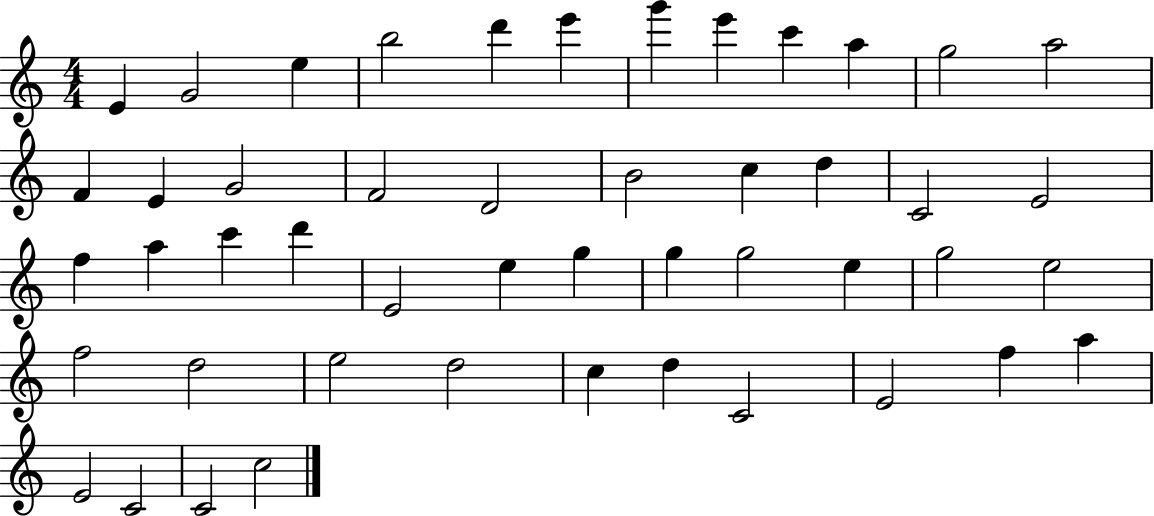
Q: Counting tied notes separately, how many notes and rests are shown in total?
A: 48